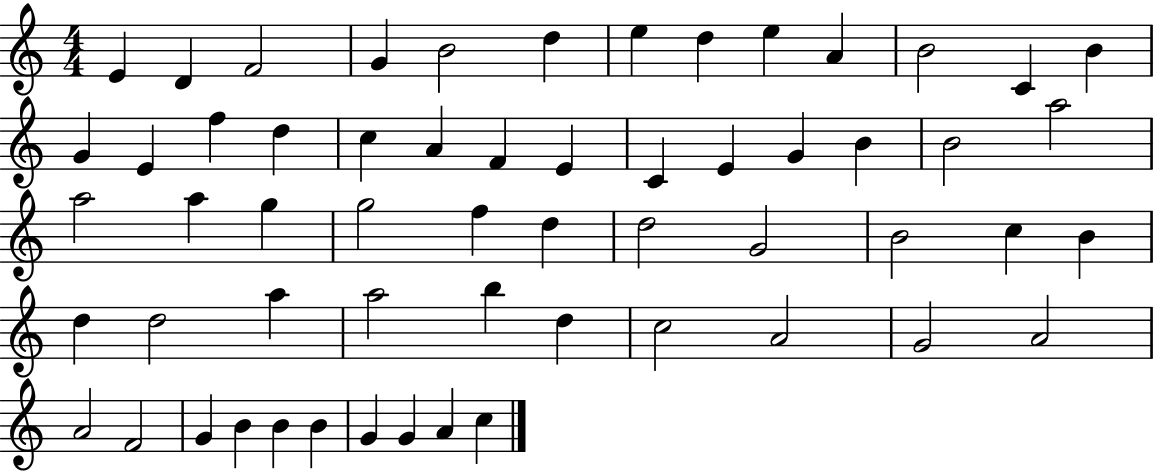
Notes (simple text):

E4/q D4/q F4/h G4/q B4/h D5/q E5/q D5/q E5/q A4/q B4/h C4/q B4/q G4/q E4/q F5/q D5/q C5/q A4/q F4/q E4/q C4/q E4/q G4/q B4/q B4/h A5/h A5/h A5/q G5/q G5/h F5/q D5/q D5/h G4/h B4/h C5/q B4/q D5/q D5/h A5/q A5/h B5/q D5/q C5/h A4/h G4/h A4/h A4/h F4/h G4/q B4/q B4/q B4/q G4/q G4/q A4/q C5/q